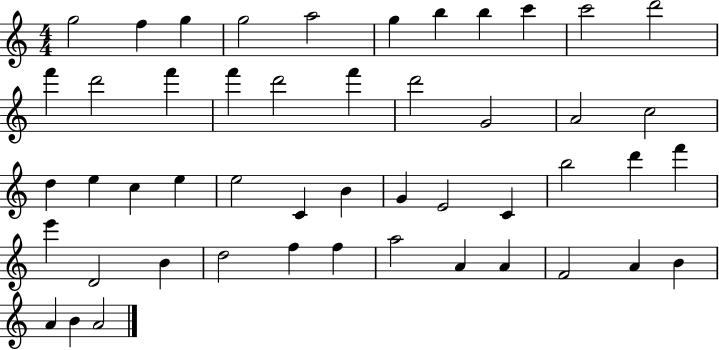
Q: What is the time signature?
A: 4/4